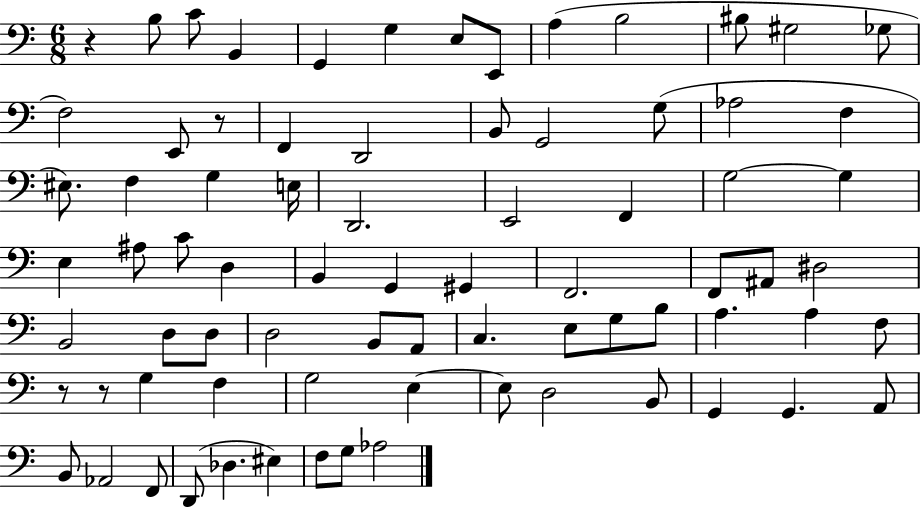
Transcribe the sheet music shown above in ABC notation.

X:1
T:
M:6/8
L:1/8
K:C clef=bass
z2 B, C B,,2 | G,,2 G,2 E, E,, | (A,2 B,4 | ^B, ^G,4 _G, |
F,4) E,, z | F,,2 D,,4 | B,, G,,4 (G, | _A,4 F,2 |
^E,3/2) F,2 G,2 =E,/2 | D,,6 | E,,4 F,,2 | G,4- G,2 |
E,2 ^A, C D,2 | B,,2 G,,2 ^G,,2 | F,,6 | F,, ^A,, ^D,4 |
B,,4 D, D, | D,4 B,, A,, | C,3 E, G, B, | A,3 A,2 F, |
z z G,2 F,2 | G,4 E,2- | E, D,4 B,, | G,,2 G,,3 A,, |
B,, _A,,4 F,, | (D,, _D,3 ^E,2) | F, G, _A,4 |]